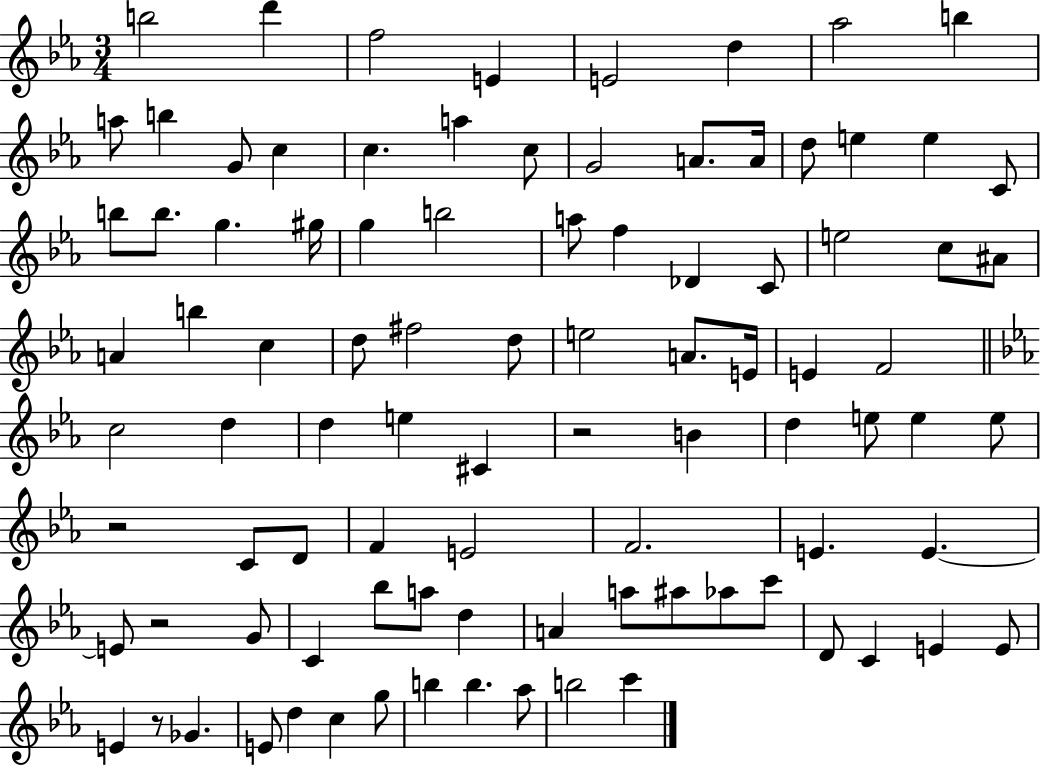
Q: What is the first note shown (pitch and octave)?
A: B5